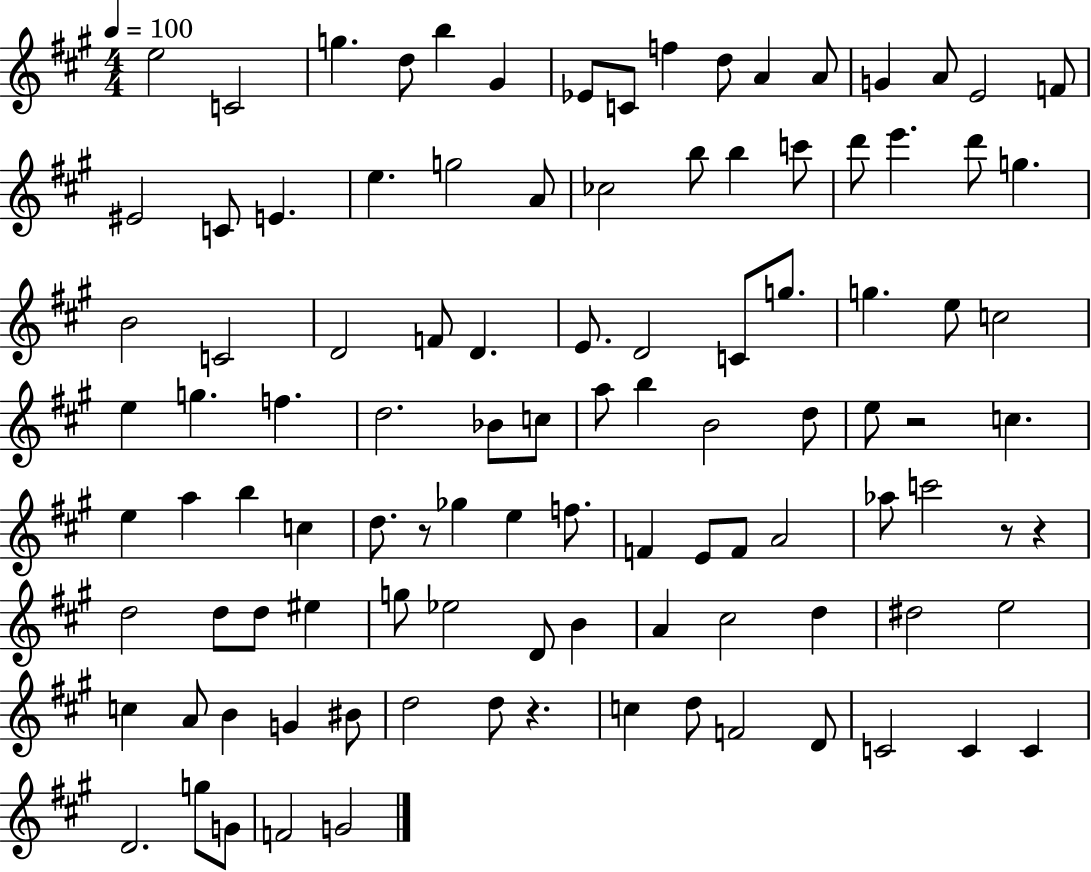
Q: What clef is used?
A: treble